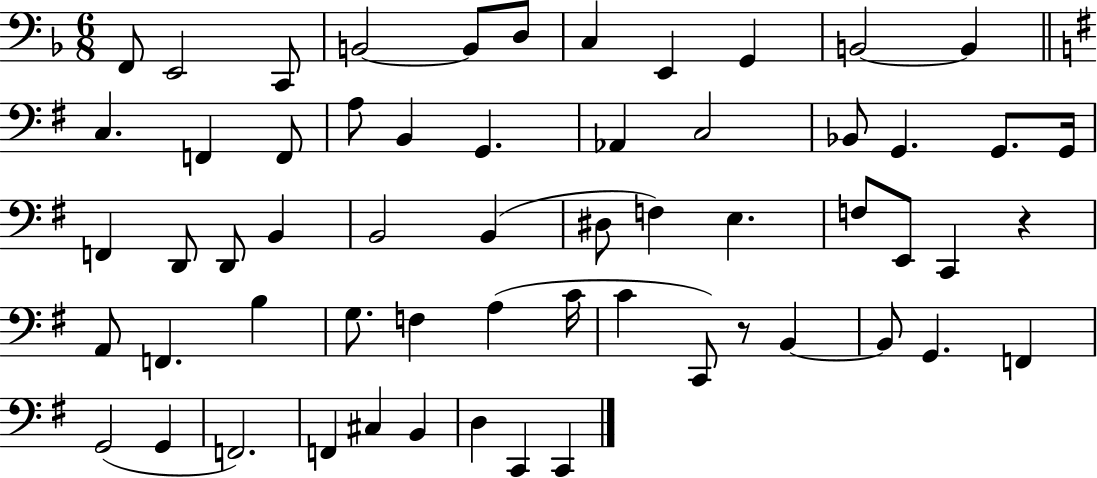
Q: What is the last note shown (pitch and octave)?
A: C2